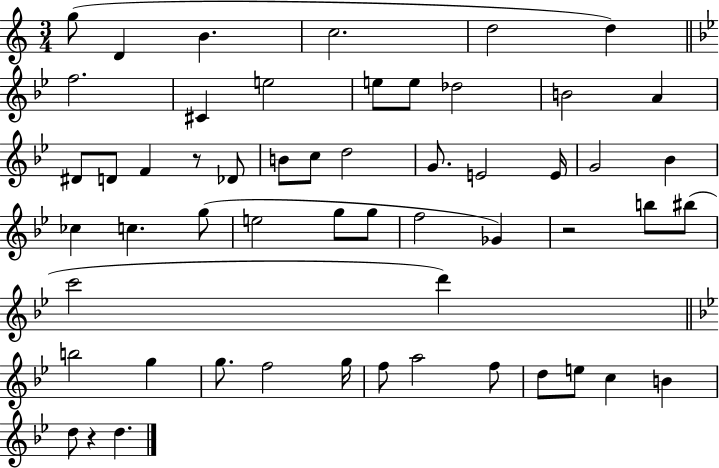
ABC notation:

X:1
T:
M:3/4
L:1/8
K:C
(g D2 B3 | c6 | d4 d2) ||
K:Gm
f6 | ^C2 =e4 | =e =e _d4 | =B4 A2 |
^D =D F2 z _D | =B c d4 | G3/2 =E4 =E/2 | G4 B2 |
_c2 =c3 (g | =e4 g g | f4 _G2) | z4 =b (^b |
c'4 d'2) ||
K:Bb
=b4 g2 | g3/2 f4 g/2 | f a4 f | d =e c2 =B2 |
d z2 d3 |]